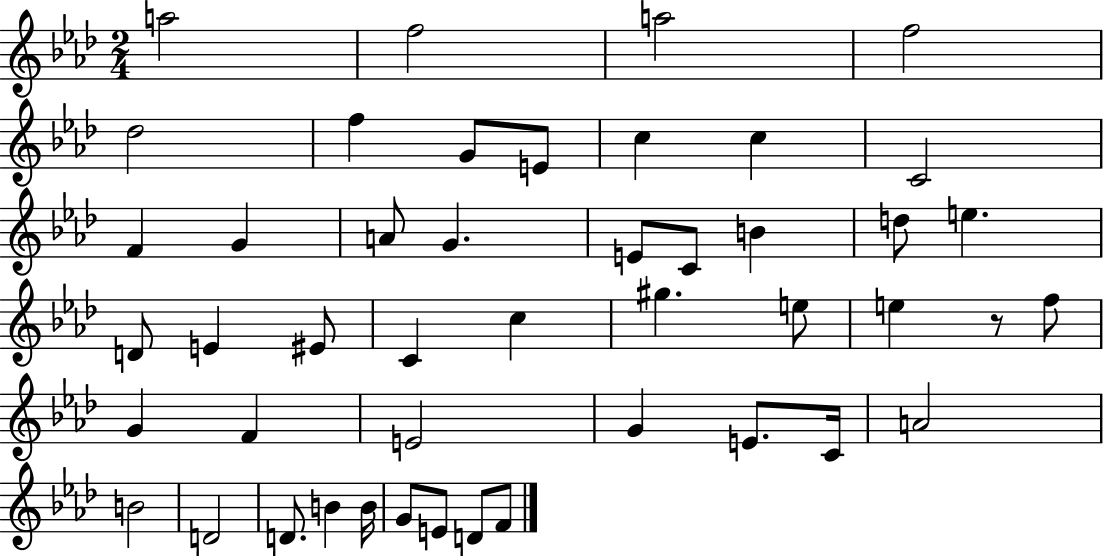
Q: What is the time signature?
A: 2/4